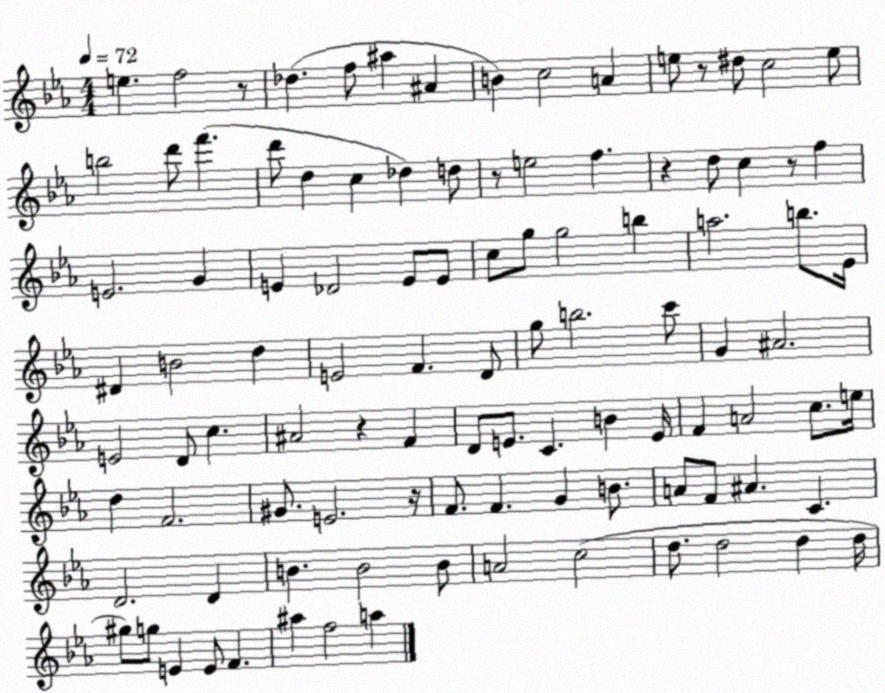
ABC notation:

X:1
T:
M:4/4
L:1/8
Q:1/4=72
K:Eb
=e3 f4 z | (_d3 f ^a2 ^A2 | =B2) c4 =A2 | =e z ^d c4 =e |
=b4 d' (f'3 | d' d2 c2 _d2) =d | z =e4 f3 | z2 d c2 z f2 |
=E6 G2 | =E2 _D4 =E =E | c g g4 =b2 | =a6 =b3/2 E/2 |
^D2 =B4 =d2 | =E4 F3 D | g =b6 c' | G2 ^A6 |
=E4 D c3 | ^A4 z2 F2 | D =E3/2 C3 =B2 =E/2 | F2 =A4 c3/2 =e/2 |
d2 F6 | ^G3/2 =E6 z/2 | F3/2 F3 G2 =B3/2 | =A F ^A3 C3 |
D6 D2 | =B3 =B4 =B | =A4 (c4 | d3/2 d4 d2 d/2 |
^g) =g =E2 =E F3 | ^a2 f4 =a2 |]